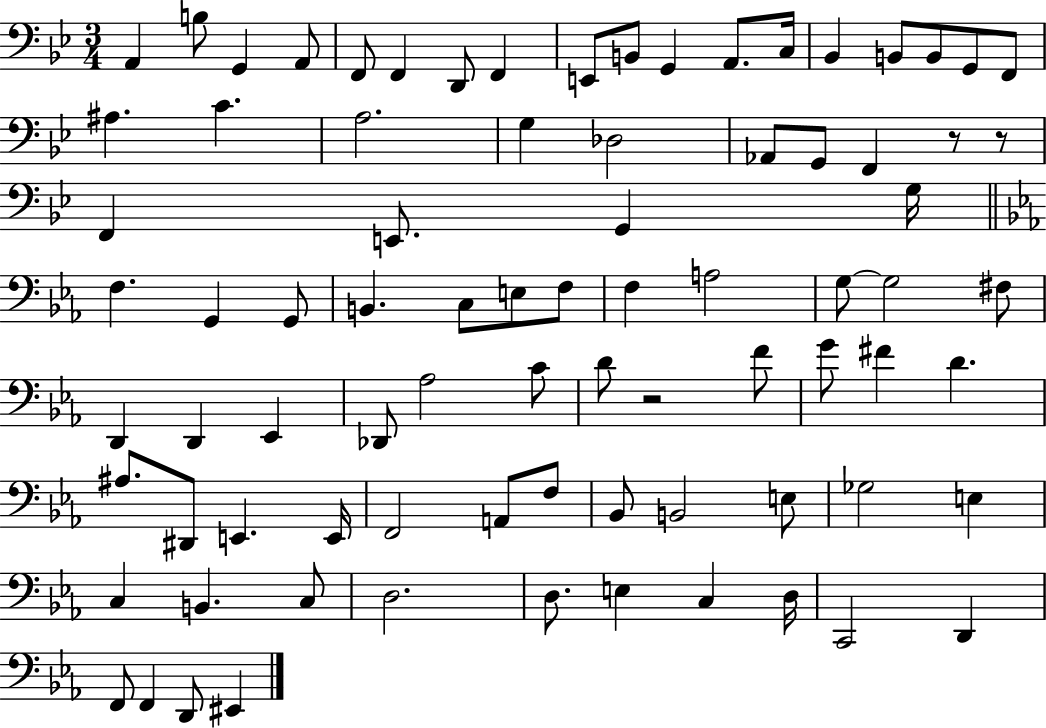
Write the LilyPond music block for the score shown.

{
  \clef bass
  \numericTimeSignature
  \time 3/4
  \key bes \major
  a,4 b8 g,4 a,8 | f,8 f,4 d,8 f,4 | e,8 b,8 g,4 a,8. c16 | bes,4 b,8 b,8 g,8 f,8 | \break ais4. c'4. | a2. | g4 des2 | aes,8 g,8 f,4 r8 r8 | \break f,4 e,8. g,4 g16 | \bar "||" \break \key c \minor f4. g,4 g,8 | b,4. c8 e8 f8 | f4 a2 | g8~ g2 fis8 | \break d,4 d,4 ees,4 | des,8 aes2 c'8 | d'8 r2 f'8 | g'8 fis'4 d'4. | \break ais8. dis,8 e,4. e,16 | f,2 a,8 f8 | bes,8 b,2 e8 | ges2 e4 | \break c4 b,4. c8 | d2. | d8. e4 c4 d16 | c,2 d,4 | \break f,8 f,4 d,8 eis,4 | \bar "|."
}